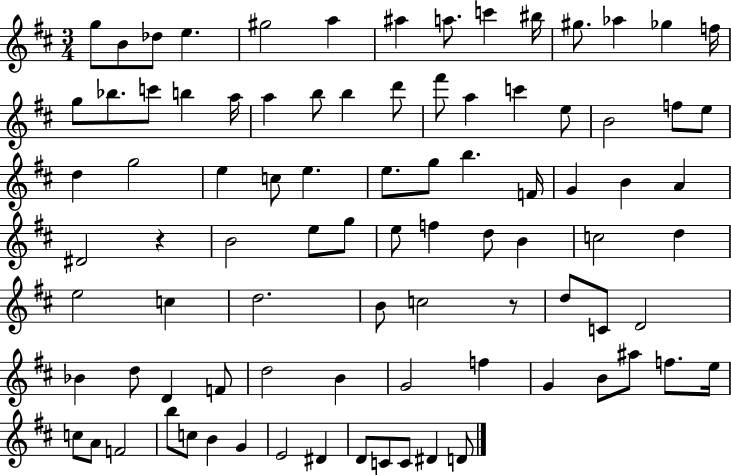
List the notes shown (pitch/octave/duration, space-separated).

G5/e B4/e Db5/e E5/q. G#5/h A5/q A#5/q A5/e. C6/q B#5/s G#5/e. Ab5/q Gb5/q F5/s G5/e Bb5/e. C6/e B5/q A5/s A5/q B5/e B5/q D6/e F#6/e A5/q C6/q E5/e B4/h F5/e E5/e D5/q G5/h E5/q C5/e E5/q. E5/e. G5/e B5/q. F4/s G4/q B4/q A4/q D#4/h R/q B4/h E5/e G5/e E5/e F5/q D5/e B4/q C5/h D5/q E5/h C5/q D5/h. B4/e C5/h R/e D5/e C4/e D4/h Bb4/q D5/e D4/q F4/e D5/h B4/q G4/h F5/q G4/q B4/e A#5/e F5/e. E5/s C5/e A4/e F4/h B5/e C5/e B4/q G4/q E4/h D#4/q D4/e C4/e C4/e D#4/q D4/e